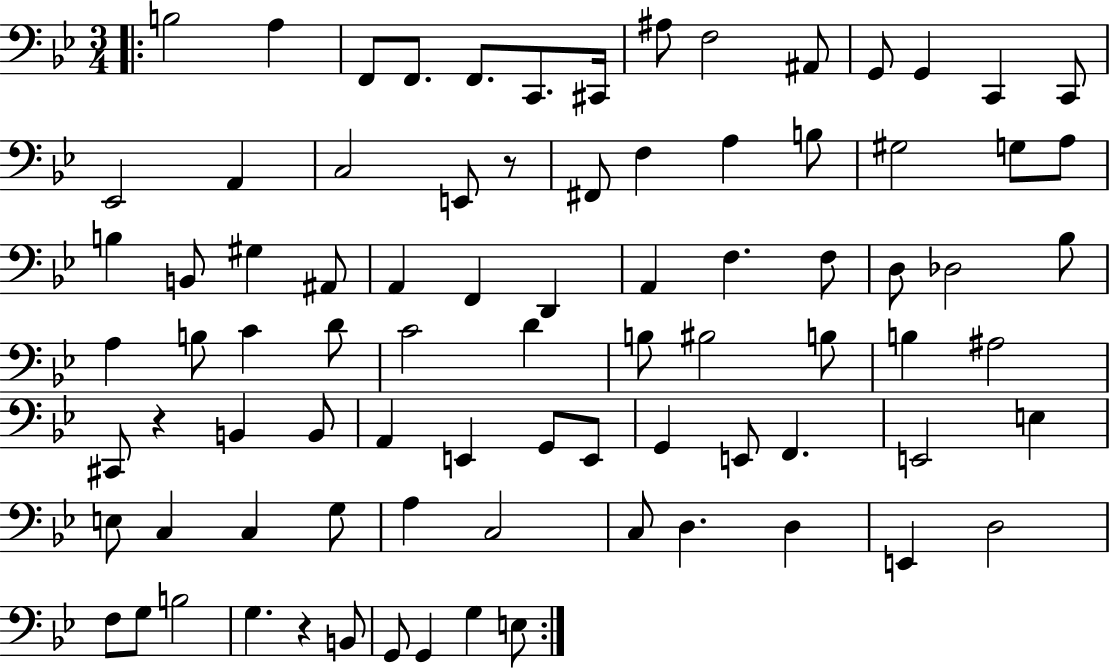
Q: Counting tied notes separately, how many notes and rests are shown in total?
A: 84